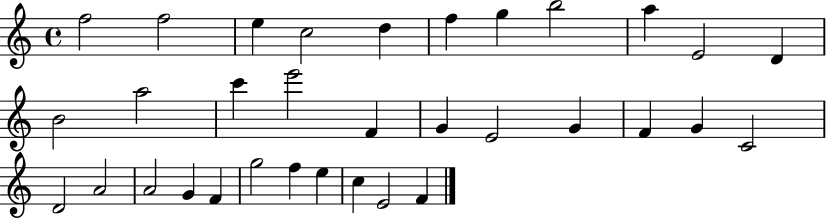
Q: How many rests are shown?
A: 0